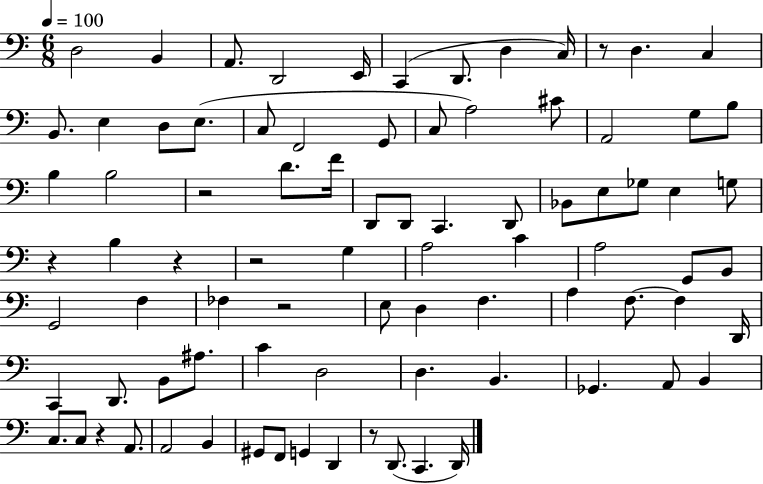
{
  \clef bass
  \numericTimeSignature
  \time 6/8
  \key c \major
  \tempo 4 = 100
  d2 b,4 | a,8. d,2 e,16 | c,4( d,8. d4 c16) | r8 d4. c4 | \break b,8. e4 d8 e8.( | c8 f,2 g,8 | c8 a2) cis'8 | a,2 g8 b8 | \break b4 b2 | r2 d'8. f'16 | d,8 d,8 c,4. d,8 | bes,8 e8 ges8 e4 g8 | \break r4 b4 r4 | r2 g4 | a2 c'4 | a2 g,8 b,8 | \break g,2 f4 | fes4 r2 | e8 d4 f4. | a4 f8.~ f4 d,16 | \break c,4 d,8. b,8 ais8. | c'4 d2 | d4. b,4. | ges,4. a,8 b,4 | \break c8. c8 r4 a,8. | a,2 b,4 | gis,8 f,8 g,4 d,4 | r8 d,8.( c,4. d,16) | \break \bar "|."
}